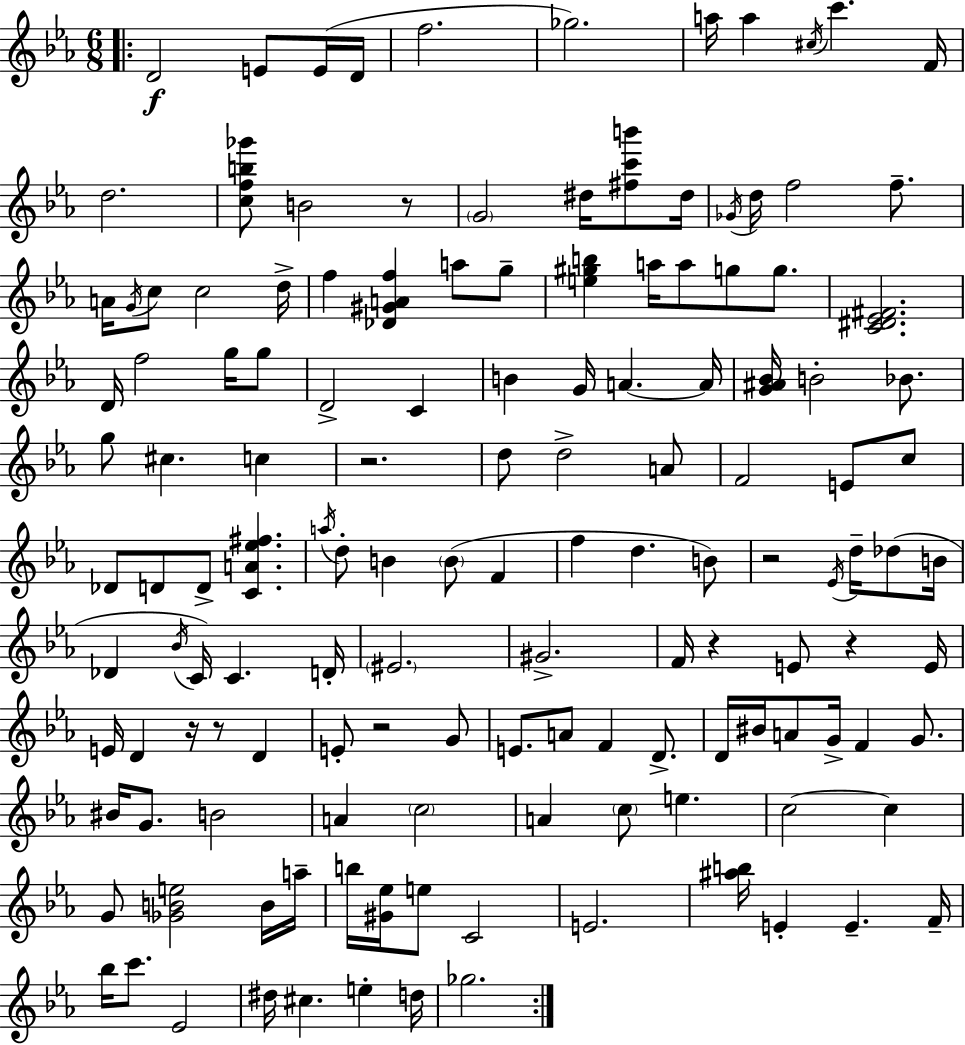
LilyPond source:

{
  \clef treble
  \numericTimeSignature
  \time 6/8
  \key c \minor
  \repeat volta 2 { \bar ".|:" d'2\f e'8 e'16( d'16 | f''2. | ges''2.) | a''16 a''4 \acciaccatura { cis''16 } c'''4. f'16 | \break d''2. | <c'' f'' b'' ges'''>8 b'2 r8 | \parenthesize g'2 dis''16 <fis'' c''' b'''>8 dis''16 | \acciaccatura { ges'16 } d''16 f''2 f''8.-- | \break a'16 \acciaccatura { g'16 } c''8 c''2 d''16-> | f''4 <des' gis' a' f''>4 a''8 g''8-- | <e'' gis'' b''>4 a''16 a''8 g''8 g''8. | <c' dis' ees' fis'>2. | \break d'16 f''2 g''16 g''8 | d'2-> c'4 | b'4 g'16 a'4.~ a'16 | <g' ais' bes'>16 b'2-. bes'8. | \break g''8 cis''4. c''4 | r2. | d''8 d''2-> a'8 | f'2 e'8 c''8 | \break des'8 d'8 d'8-> <c' a' ees'' fis''>4. | \acciaccatura { a''16 } d''8-. b'4 \parenthesize b'8( f'4 | f''4 d''4. b'8) | r2 \acciaccatura { ees'16 } d''16-- des''8( b'16 | \break des'4 \acciaccatura { bes'16 }) c'16 c'4. d'16-. | \parenthesize eis'2. | gis'2.-> | f'16 r4 e'8 r4 e'16 | \break e'16 d'4 r16 r8 d'4 | e'8-. r2 g'8 | e'8. a'8 f'4 d'8.-> | d'16 bis'16 a'8 g'16-> f'4 g'8. | \break bis'16 g'8. b'2 | a'4 \parenthesize c''2 | a'4 \parenthesize c''8 e''4. | c''2~ c''4 | \break g'8 <ges' b' e''>2 b'16 a''16-- | b''16 <gis' ees''>16 e''8 c'2 | e'2. | <ais'' b''>16 e'4-. e'4.-- f'16-- | \break bes''16 c'''8. ees'2 | dis''16 cis''4. e''4-. d''16 | ges''2. | }
}